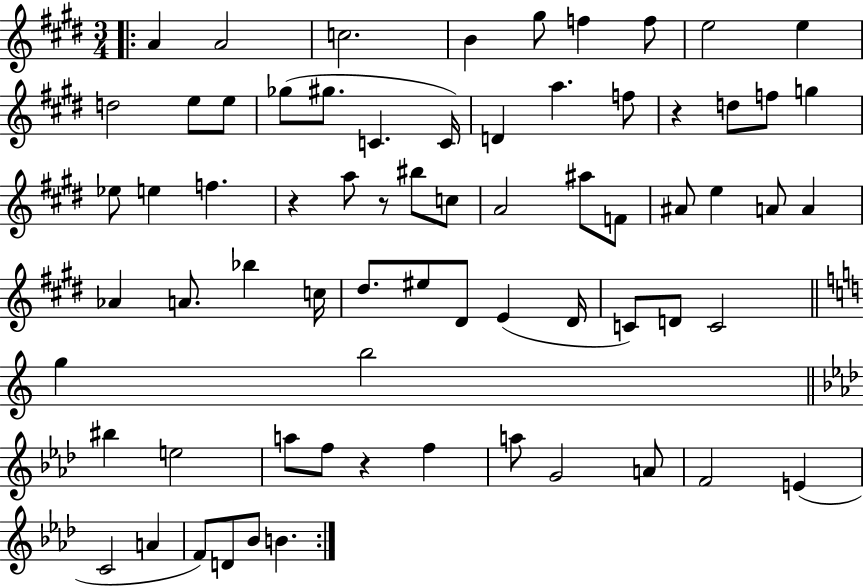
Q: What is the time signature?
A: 3/4